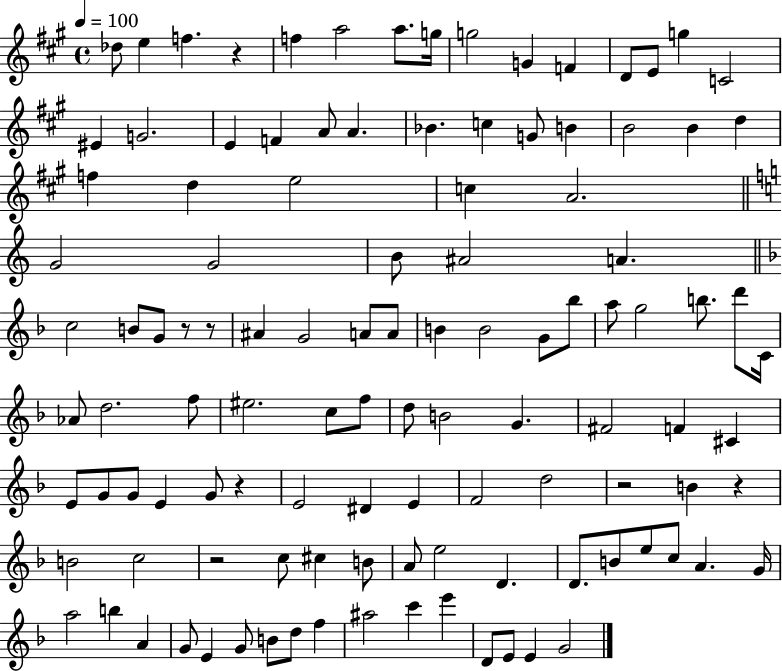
{
  \clef treble
  \time 4/4
  \defaultTimeSignature
  \key a \major
  \tempo 4 = 100
  des''8 e''4 f''4. r4 | f''4 a''2 a''8. g''16 | g''2 g'4 f'4 | d'8 e'8 g''4 c'2 | \break eis'4 g'2. | e'4 f'4 a'8 a'4. | bes'4. c''4 g'8 b'4 | b'2 b'4 d''4 | \break f''4 d''4 e''2 | c''4 a'2. | \bar "||" \break \key a \minor g'2 g'2 | b'8 ais'2 a'4. | \bar "||" \break \key f \major c''2 b'8 g'8 r8 r8 | ais'4 g'2 a'8 a'8 | b'4 b'2 g'8 bes''8 | a''8 g''2 b''8. d'''8 c'16 | \break aes'8 d''2. f''8 | eis''2. c''8 f''8 | d''8 b'2 g'4. | fis'2 f'4 cis'4 | \break e'8 g'8 g'8 e'4 g'8 r4 | e'2 dis'4 e'4 | f'2 d''2 | r2 b'4 r4 | \break b'2 c''2 | r2 c''8 cis''4 b'8 | a'8 e''2 d'4. | d'8. b'8 e''8 c''8 a'4. g'16 | \break a''2 b''4 a'4 | g'8 e'4 g'8 b'8 d''8 f''4 | ais''2 c'''4 e'''4 | d'8 e'8 e'4 g'2 | \break \bar "|."
}